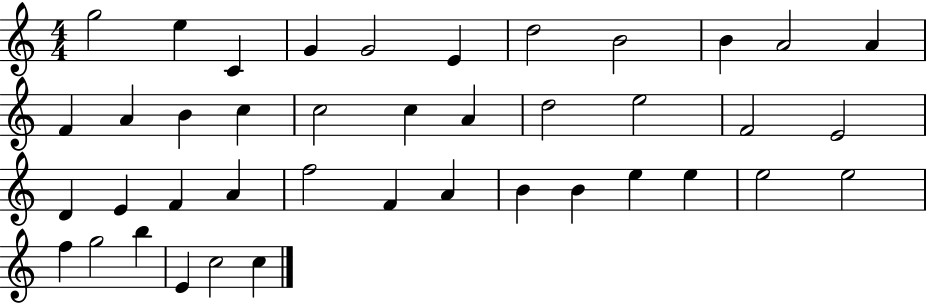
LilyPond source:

{
  \clef treble
  \numericTimeSignature
  \time 4/4
  \key c \major
  g''2 e''4 c'4 | g'4 g'2 e'4 | d''2 b'2 | b'4 a'2 a'4 | \break f'4 a'4 b'4 c''4 | c''2 c''4 a'4 | d''2 e''2 | f'2 e'2 | \break d'4 e'4 f'4 a'4 | f''2 f'4 a'4 | b'4 b'4 e''4 e''4 | e''2 e''2 | \break f''4 g''2 b''4 | e'4 c''2 c''4 | \bar "|."
}